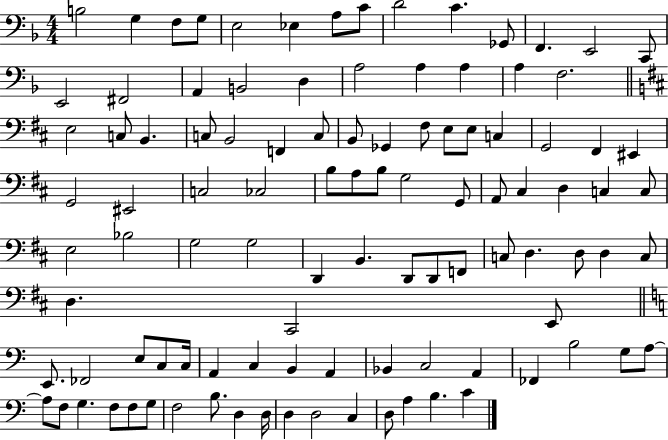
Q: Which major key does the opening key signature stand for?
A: F major